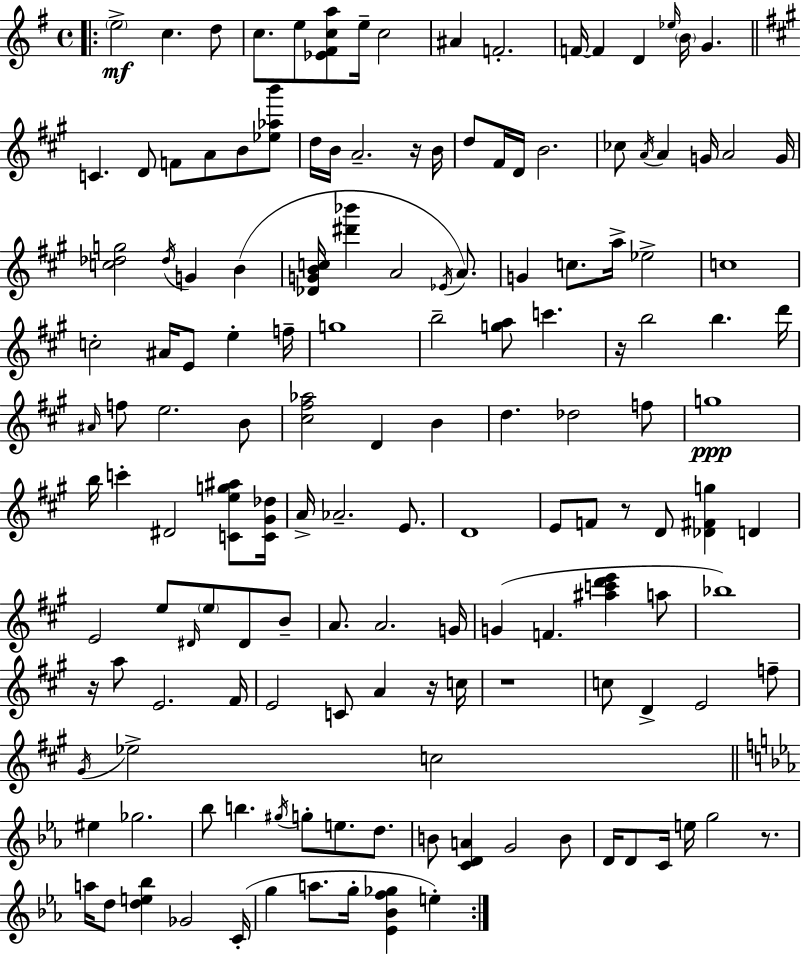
E5/h C5/q. D5/e C5/e. E5/e [Eb4,F#4,C5,A5]/e E5/s C5/h A#4/q F4/h. F4/s F4/q D4/q {Eb5/s} B4/s G4/q. C4/q. D4/e F4/e A4/e B4/e [Eb5,Ab5,B6]/e D5/s B4/s A4/h. R/s B4/s D5/e F#4/s D4/s B4/h. Cb5/e {A4/s} A4/q G4/s A4/h G4/s [C5,Db5,G5]/h {Db5/s} G4/q B4/q [Db4,G4,B4,C5]/s [D#6,Bb6]/q A4/h {Eb4/s} A4/e. G4/q C5/e. A5/s Eb5/h C5/w C5/h A#4/s E4/e E5/q F5/s G5/w B5/h [G5,A5]/e C6/q. R/s B5/h B5/q. D6/s {A#4/s} F5/e E5/h. B4/e [C#5,F#5,Ab5]/h D4/q B4/q D5/q. Db5/h F5/e G5/w B5/s C6/q D#4/h [C4,E5,G5,A#5]/e [C4,G#4,Db5]/s A4/s Ab4/h. E4/e. D4/w E4/e F4/e R/e D4/e [Db4,F#4,G5]/q D4/q E4/h E5/e {D#4/s} E5/e D#4/e B4/e A4/e. A4/h. G4/s G4/q F4/q. [A#5,C6,D6,E6]/q A5/e Bb5/w R/s A5/e E4/h. F#4/s E4/h C4/e A4/q R/s C5/s R/w C5/e D4/q E4/h F5/e {G#4/s} Eb5/h C5/h E#5/q Gb5/h. Bb5/e B5/q. {G#5/s} G5/e E5/e. D5/e. B4/e [C4,D4,A4]/q G4/h B4/e D4/s D4/e C4/s E5/s G5/h R/e. A5/s D5/e [D5,E5,Bb5]/q Gb4/h C4/s G5/q A5/e. G5/s [Eb4,Bb4,F5,Gb5]/q E5/q